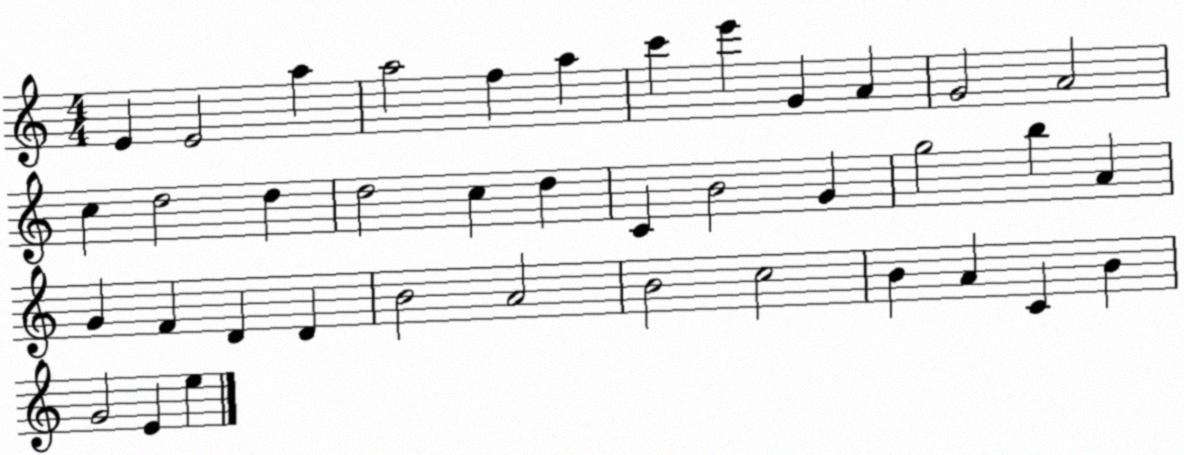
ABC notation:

X:1
T:
M:4/4
L:1/8
K:C
E2 E4 a2 | a4 f2 a2 | c'2 e'2 G2 A2 | G4 A4 |
c2 d4 d2 | d4 c2 d2 | C2 B4 G2 | g4 b2 A2 |
G2 F2 D2 D2 | B4 A4 | B4 c4 | B2 A2 C2 B2 |
G4 E2 e2 |]